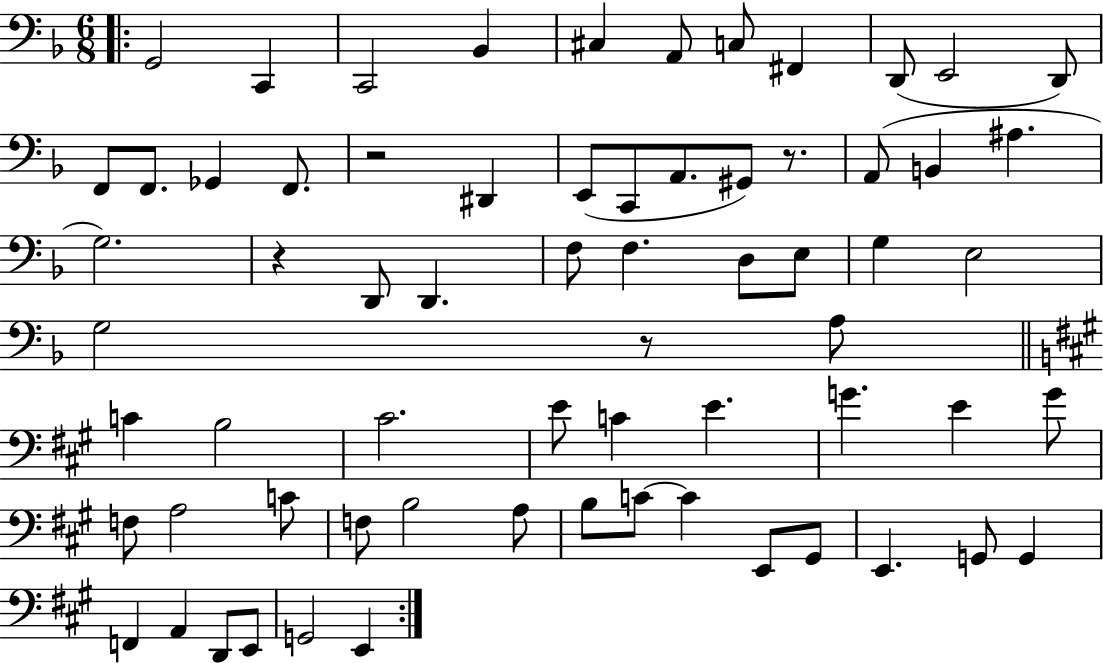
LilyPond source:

{
  \clef bass
  \numericTimeSignature
  \time 6/8
  \key f \major
  \repeat volta 2 { \bar ".|:" g,2 c,4 | c,2 bes,4 | cis4 a,8 c8 fis,4 | d,8( e,2 d,8) | \break f,8 f,8. ges,4 f,8. | r2 dis,4 | e,8( c,8 a,8. gis,8) r8. | a,8( b,4 ais4. | \break g2.) | r4 d,8 d,4. | f8 f4. d8 e8 | g4 e2 | \break g2 r8 a8 | \bar "||" \break \key a \major c'4 b2 | cis'2. | e'8 c'4 e'4. | g'4. e'4 g'8 | \break f8 a2 c'8 | f8 b2 a8 | b8 c'8~ c'4 e,8 gis,8 | e,4. g,8 g,4 | \break f,4 a,4 d,8 e,8 | g,2 e,4 | }
}